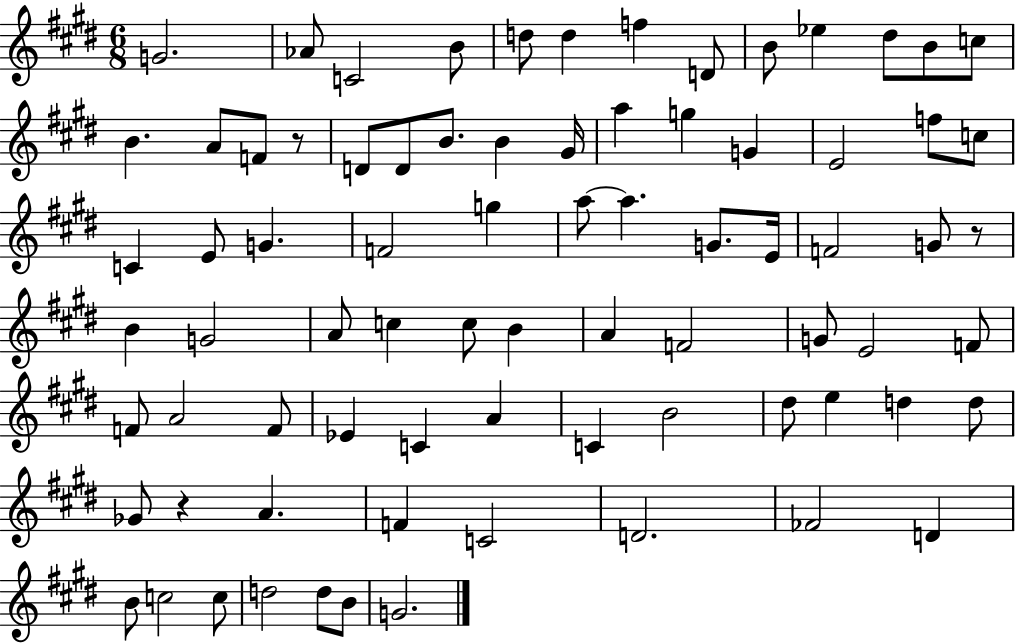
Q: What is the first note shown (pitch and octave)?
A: G4